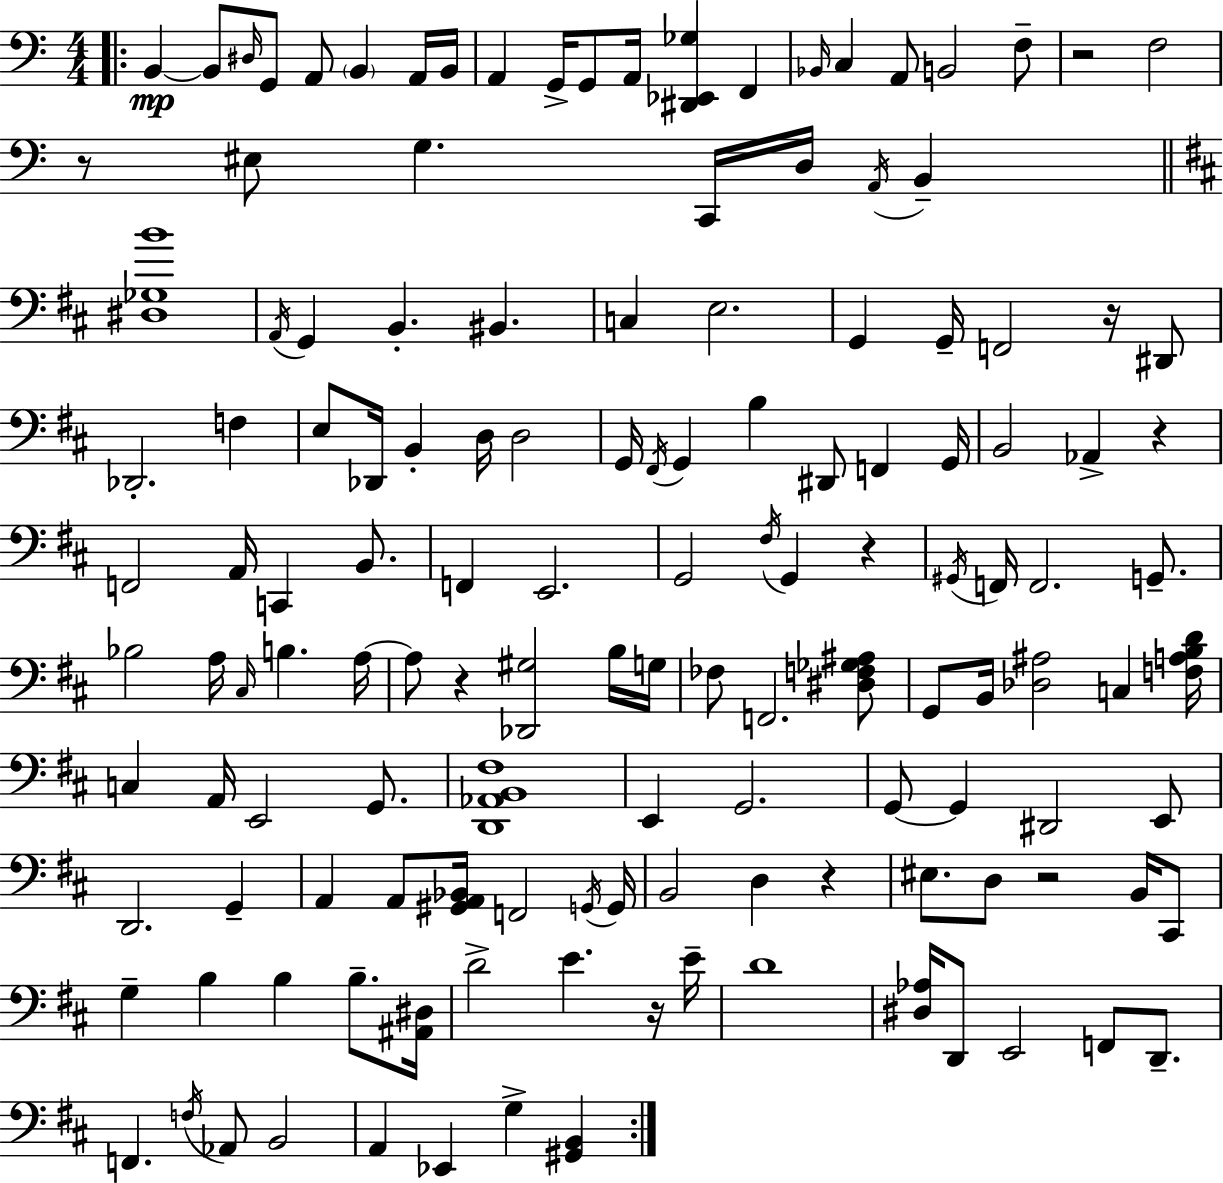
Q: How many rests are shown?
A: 9